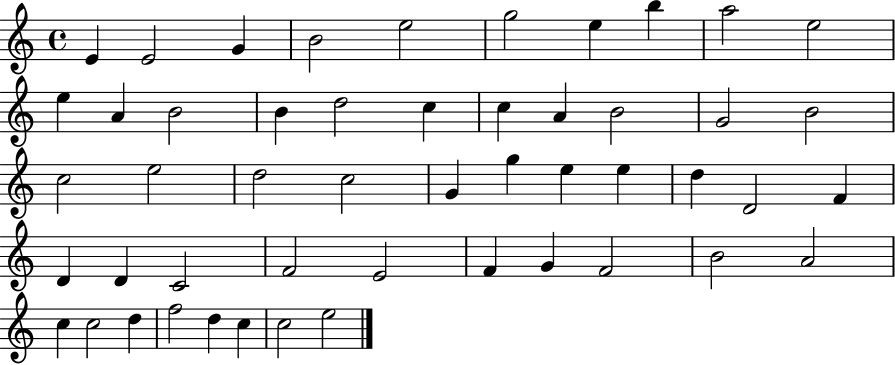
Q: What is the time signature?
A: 4/4